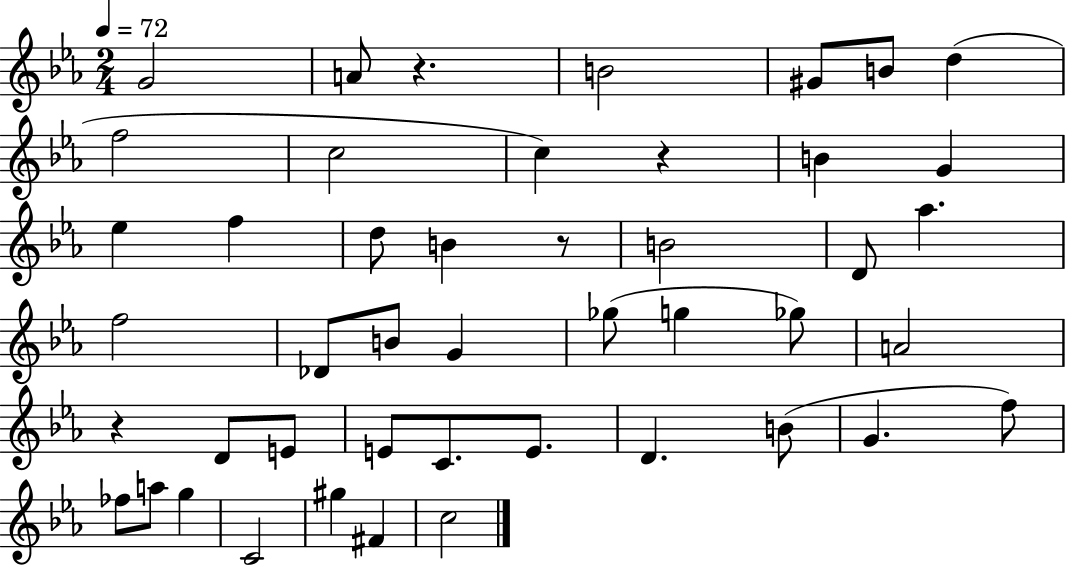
G4/h A4/e R/q. B4/h G#4/e B4/e D5/q F5/h C5/h C5/q R/q B4/q G4/q Eb5/q F5/q D5/e B4/q R/e B4/h D4/e Ab5/q. F5/h Db4/e B4/e G4/q Gb5/e G5/q Gb5/e A4/h R/q D4/e E4/e E4/e C4/e. E4/e. D4/q. B4/e G4/q. F5/e Fb5/e A5/e G5/q C4/h G#5/q F#4/q C5/h